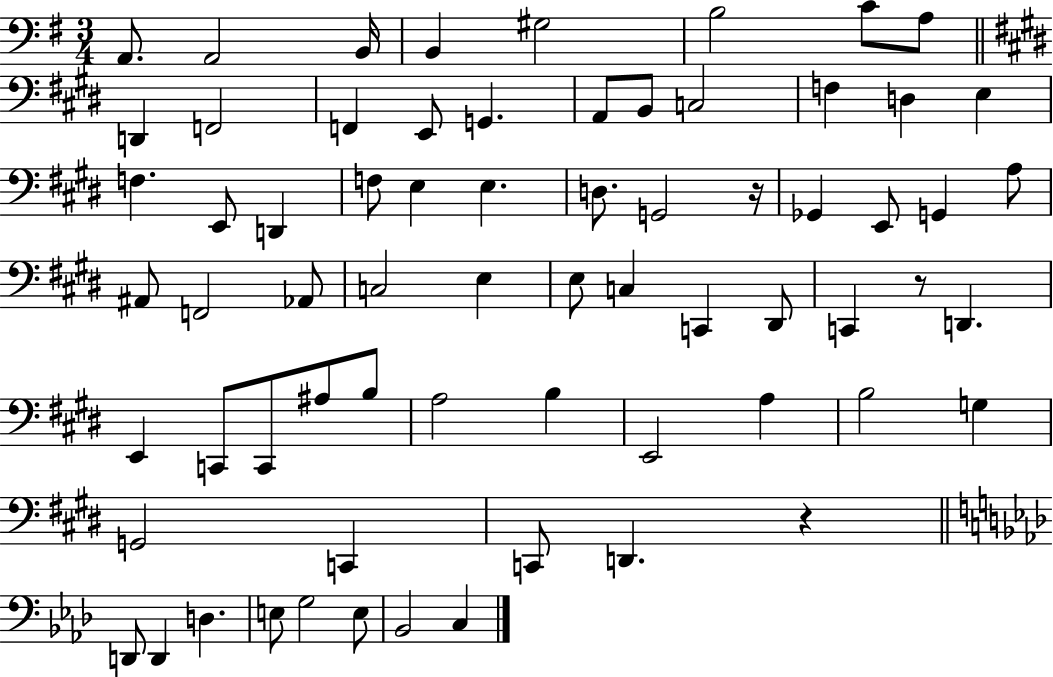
X:1
T:
M:3/4
L:1/8
K:G clef=bass
A,,3/2 A,,4 B,,/2 | B,,2 ^G,4 | B,4 C A, ||
K:E clef=bass
=D,,2 =F,,4 | =F,,2 E,, =G,,3 | A,, B,, =C,4 | =F,2 =D,2 E,2 |
=F,3 E,, =D,,2 | =F, E,2 E,3 | =D,3/2 =G,,4 z/2 | _G,,2 E,, =G,,2 A, |
^A,, =F,,4 _A,, | =C,4 E,2 | E, =C,2 =C,,2 D,, | =C,,2 z =D,,3 |
E,,2 =C,, =C,, ^A, B, | A,4 B,2 | E,,4 A,2 | B,4 =G,2 |
=G,,4 =C,,2 | =C,, =D,,3 z2 ||
K:Ab clef=bass
=D,, =D,,2 =D,3 | =E, G,4 =E, | B,,4 C,2 |]